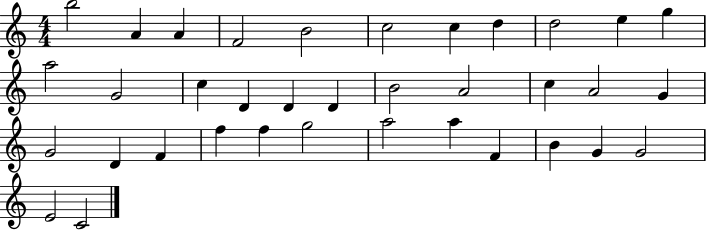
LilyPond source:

{
  \clef treble
  \numericTimeSignature
  \time 4/4
  \key c \major
  b''2 a'4 a'4 | f'2 b'2 | c''2 c''4 d''4 | d''2 e''4 g''4 | \break a''2 g'2 | c''4 d'4 d'4 d'4 | b'2 a'2 | c''4 a'2 g'4 | \break g'2 d'4 f'4 | f''4 f''4 g''2 | a''2 a''4 f'4 | b'4 g'4 g'2 | \break e'2 c'2 | \bar "|."
}